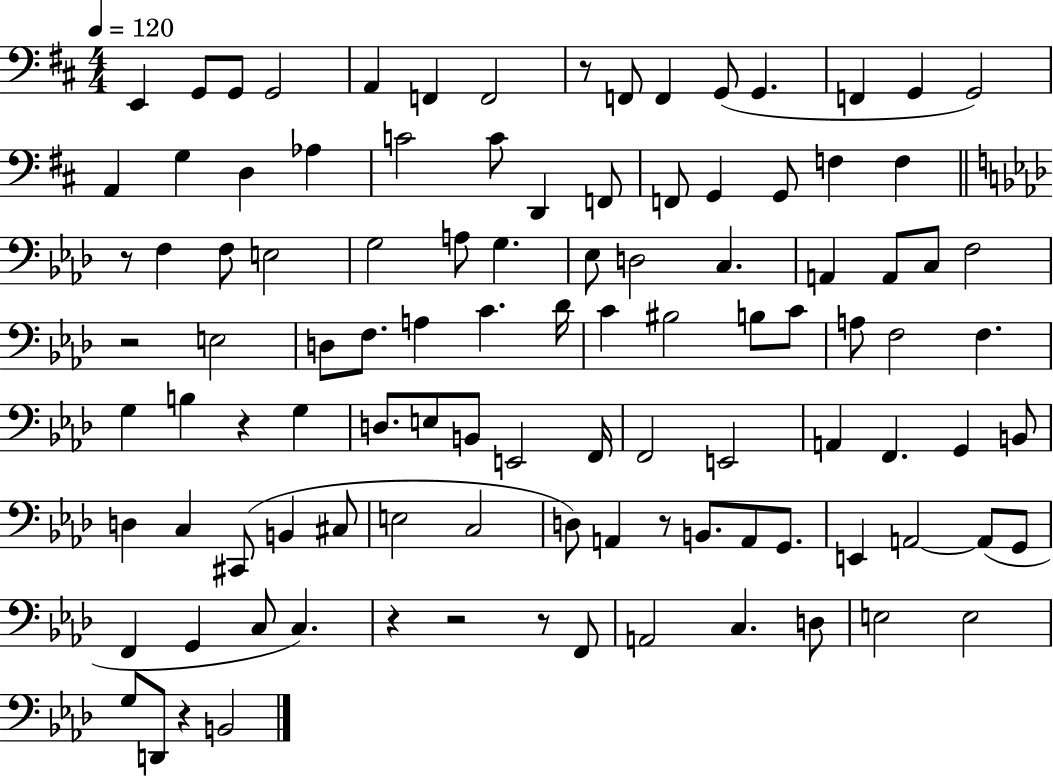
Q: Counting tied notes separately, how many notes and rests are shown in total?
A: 105